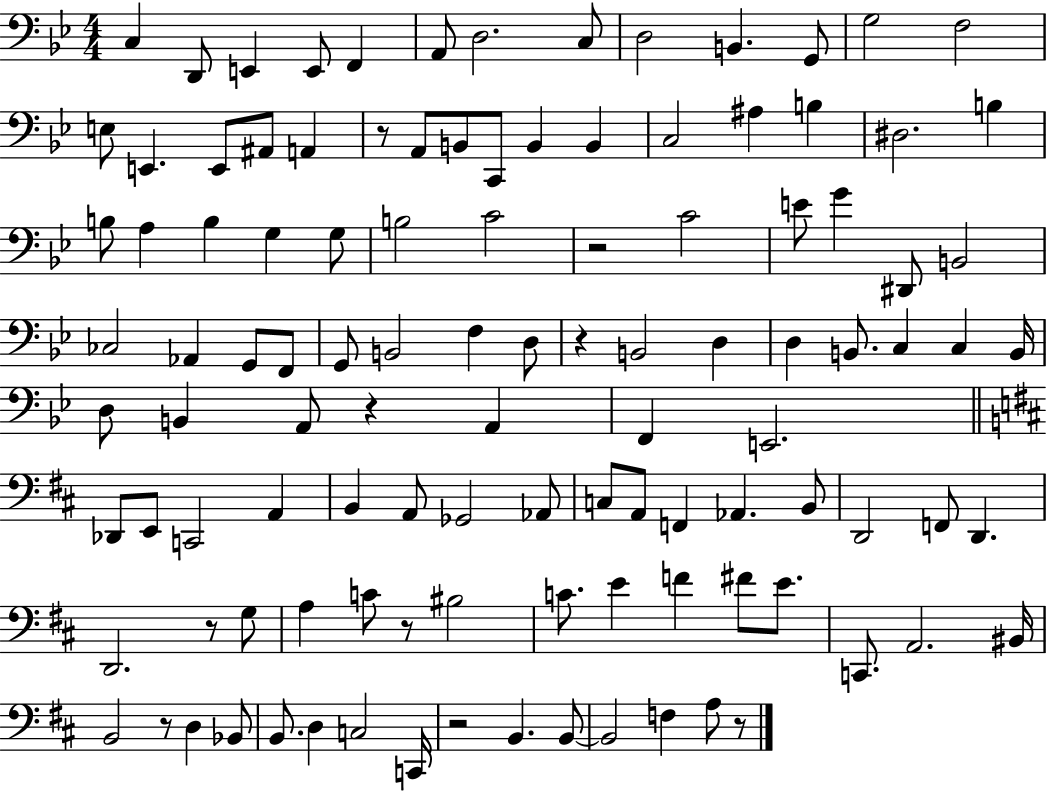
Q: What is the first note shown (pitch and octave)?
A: C3